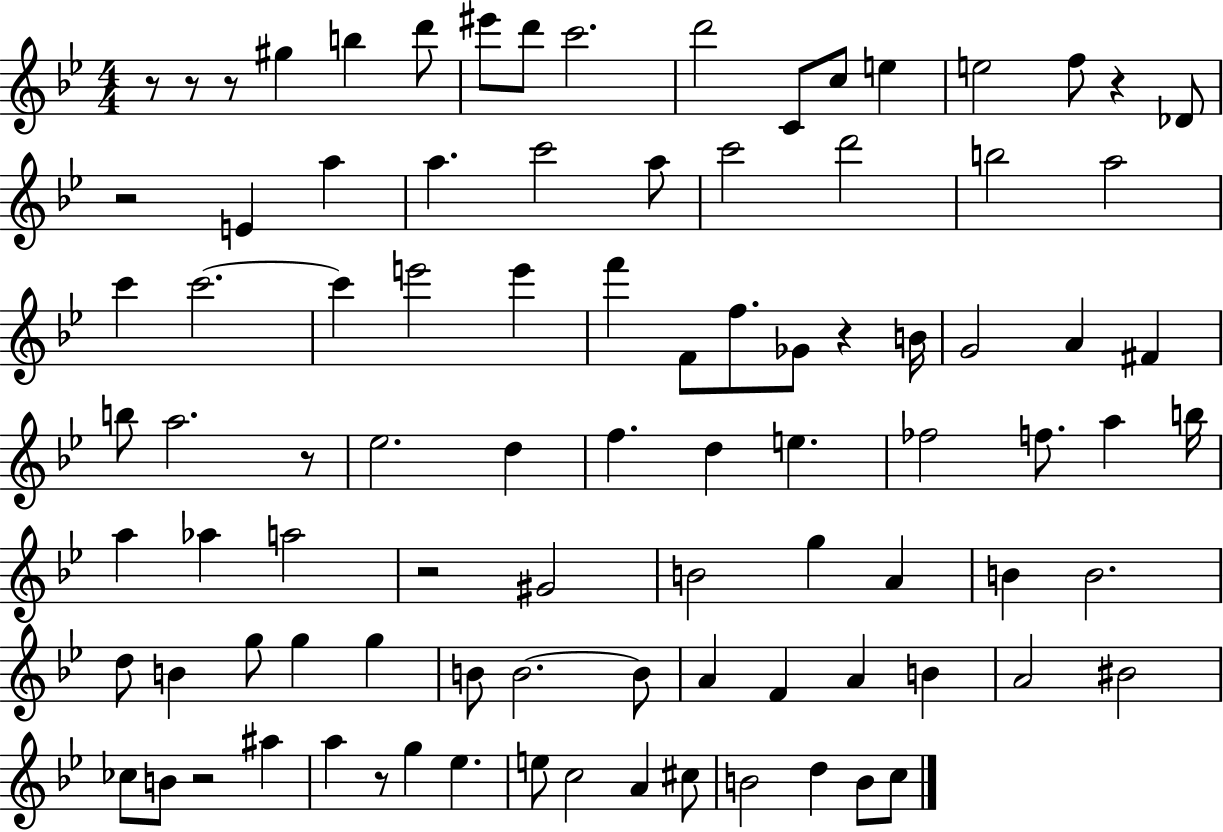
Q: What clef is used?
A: treble